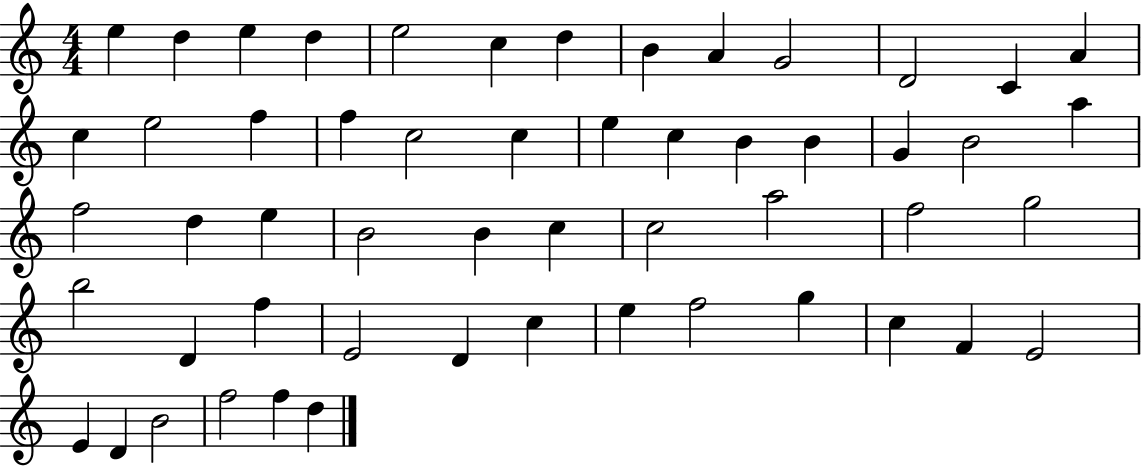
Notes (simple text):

E5/q D5/q E5/q D5/q E5/h C5/q D5/q B4/q A4/q G4/h D4/h C4/q A4/q C5/q E5/h F5/q F5/q C5/h C5/q E5/q C5/q B4/q B4/q G4/q B4/h A5/q F5/h D5/q E5/q B4/h B4/q C5/q C5/h A5/h F5/h G5/h B5/h D4/q F5/q E4/h D4/q C5/q E5/q F5/h G5/q C5/q F4/q E4/h E4/q D4/q B4/h F5/h F5/q D5/q